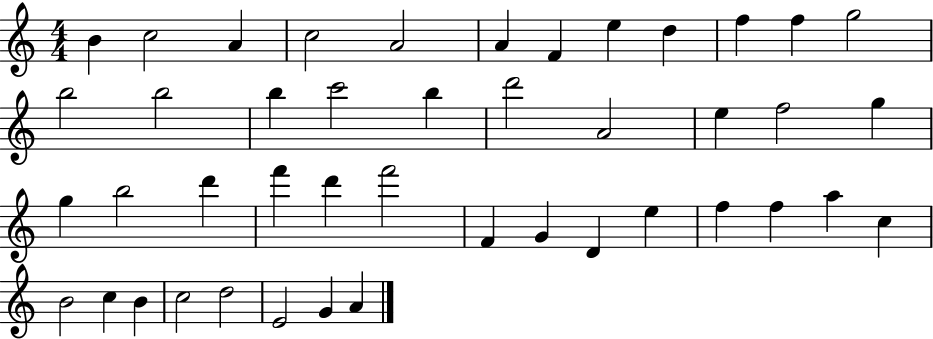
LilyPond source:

{
  \clef treble
  \numericTimeSignature
  \time 4/4
  \key c \major
  b'4 c''2 a'4 | c''2 a'2 | a'4 f'4 e''4 d''4 | f''4 f''4 g''2 | \break b''2 b''2 | b''4 c'''2 b''4 | d'''2 a'2 | e''4 f''2 g''4 | \break g''4 b''2 d'''4 | f'''4 d'''4 f'''2 | f'4 g'4 d'4 e''4 | f''4 f''4 a''4 c''4 | \break b'2 c''4 b'4 | c''2 d''2 | e'2 g'4 a'4 | \bar "|."
}